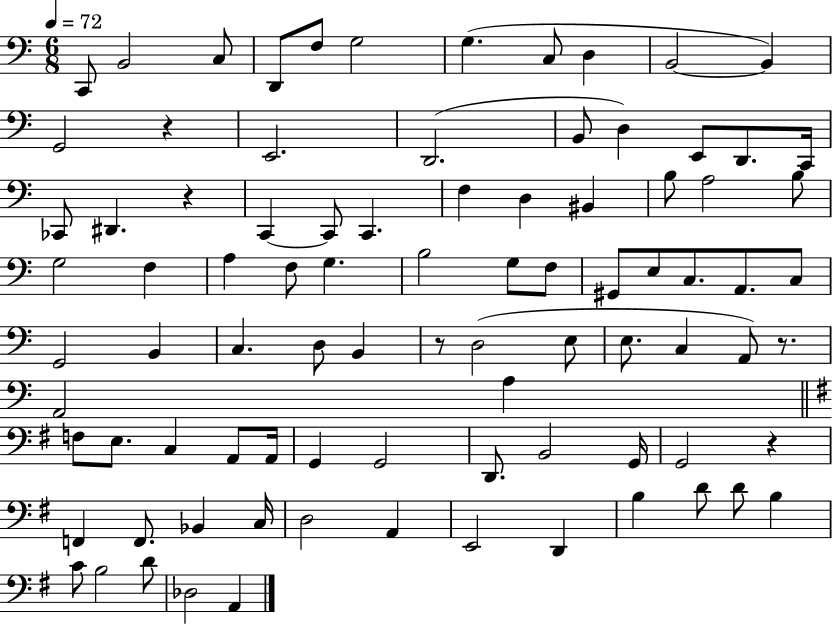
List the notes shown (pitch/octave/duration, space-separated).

C2/e B2/h C3/e D2/e F3/e G3/h G3/q. C3/e D3/q B2/h B2/q G2/h R/q E2/h. D2/h. B2/e D3/q E2/e D2/e. C2/s Cb2/e D#2/q. R/q C2/q C2/e C2/q. F3/q D3/q B#2/q B3/e A3/h B3/e G3/h F3/q A3/q F3/e G3/q. B3/h G3/e F3/e G#2/e E3/e C3/e. A2/e. C3/e G2/h B2/q C3/q. D3/e B2/q R/e D3/h E3/e E3/e. C3/q A2/e R/e. A2/h A3/q F3/e E3/e. C3/q A2/e A2/s G2/q G2/h D2/e. B2/h G2/s G2/h R/q F2/q F2/e. Bb2/q C3/s D3/h A2/q E2/h D2/q B3/q D4/e D4/e B3/q C4/e B3/h D4/e Db3/h A2/q